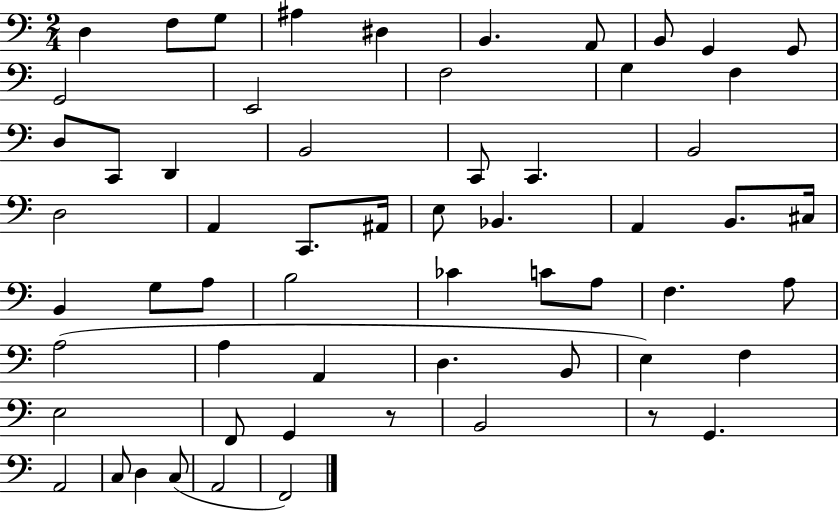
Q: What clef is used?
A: bass